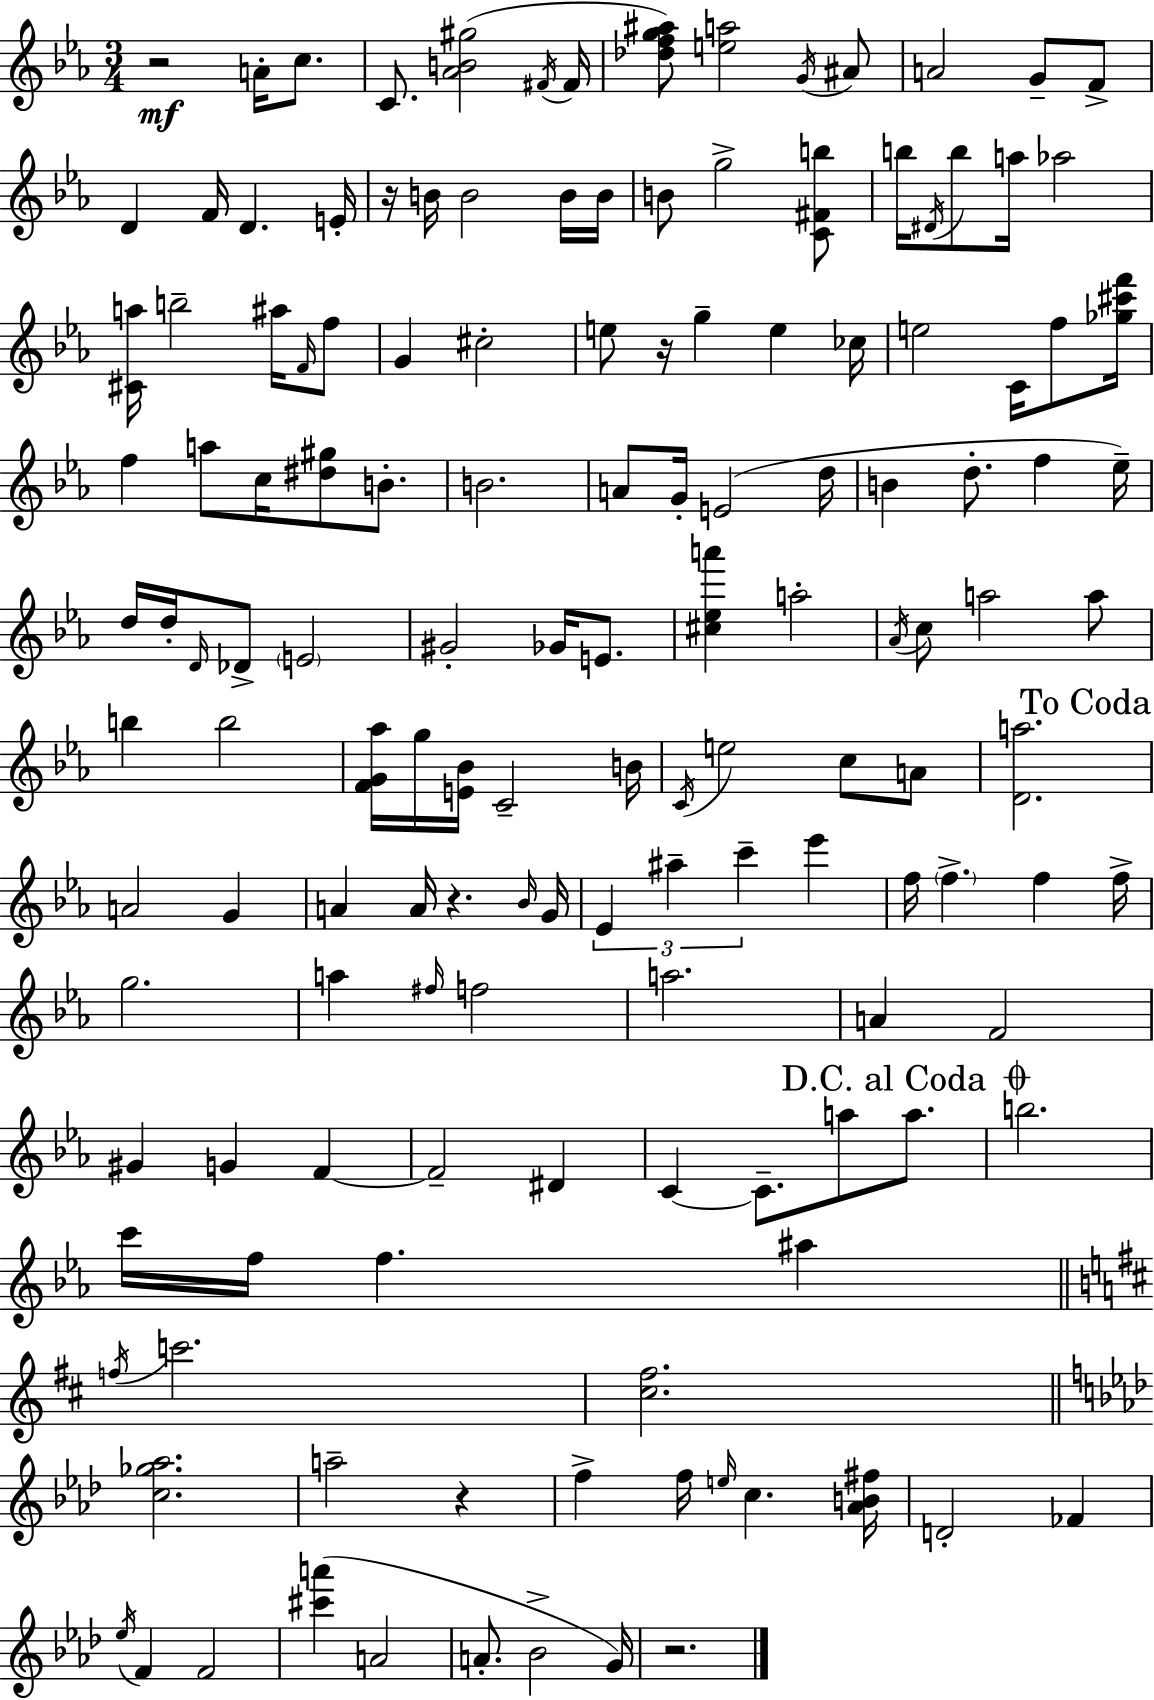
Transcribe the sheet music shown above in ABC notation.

X:1
T:
M:3/4
L:1/8
K:Eb
!mf!z4 .=A/2 c3/2 | C3/2 ([A=B^g]4 {/^F/2} ^F/2 | [_dfg^a]) [=e=a]4 {/G/2} ^A | =A4 !tenuto!G !accent!F |
D2 F/2 D3 .=E/2 | z/2 =B/2 =B4 =B/2 =B/2 | =B !accent!g4 [C^F=b] | =b/2 {/^D/2} =b =a/2 _a4 |
[^C=a]/2 !tenuto!=b4 ^a/2 {F/2} f | G2 .^c4 | =e z/2 !tenuto!g2 =e2 _c/2 | =e4 C/2 f [_g^c'f']/2 |
f2 =a c/2 [^d^g] .=B3/2 | =B6 | =A .G/2 (=E4 d/2 | =B2 .d3/2 f2 !tenuto!e/2) |
d/2 .d/2 {D/2} !accent!_D =E4 | .^G4 _G/2 =E3/2 | [^ce=a']2 .=a4 | {/A/2} c =a4 =a |
=b2 =b4 | [FGa]/2 g/2 [=EB]/2 !tenuto!C4 =B/2 | {/C/2} =e4 c =A | [D=a]6 "^To Coda"|
=A4 G2 | =A2 =A/2 z3 {B/2} G/2 | (3E2 !tenuto!^a2 !tenuto!c'2 e'2 | f/2 !accent!f3 f2 !accent!f/2 |
g6 | =a2 {^f/2} =f4 | =a6 | =A2 F4 |
^G2 =G2 F2- | !tenuto!F4 ^D2 | C2- !tenuto!C3/2 =a =a3/2 "^D.C. al Coda"| !coda!=b6 |
c'/2 f/2 f3 ^a2 ||
K:Bm
{/=f/2} =c'6 | [cf]6 ||
K:Ab
[c_ga]6 | !tenuto!=a4 z2 | !accent!f2 f/2 {=e/2} c3 [A=B^f]/2 | .=D4 _F2 |
{/e/2} F2 F4 | ([^c'=a']2 =A4 | .=A3/2 !accent!B4 G/2) | z6 |]